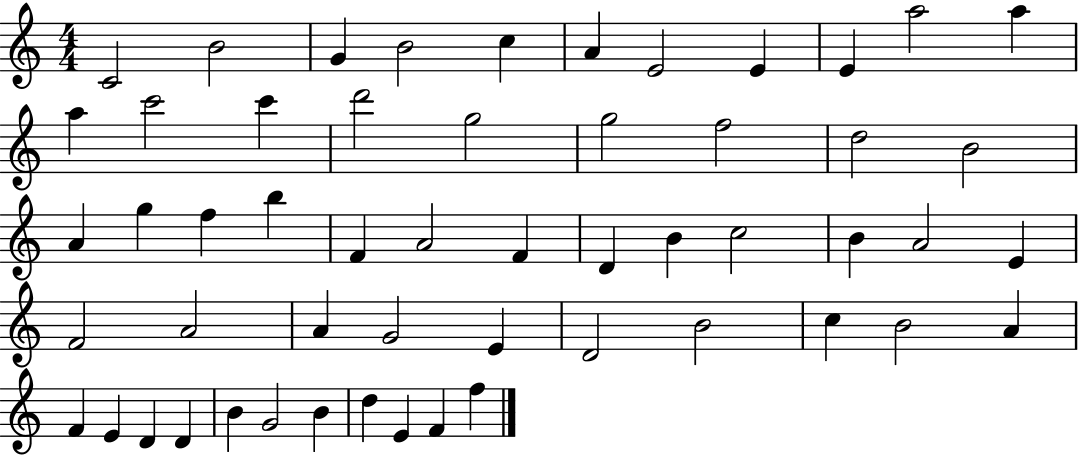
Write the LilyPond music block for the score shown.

{
  \clef treble
  \numericTimeSignature
  \time 4/4
  \key c \major
  c'2 b'2 | g'4 b'2 c''4 | a'4 e'2 e'4 | e'4 a''2 a''4 | \break a''4 c'''2 c'''4 | d'''2 g''2 | g''2 f''2 | d''2 b'2 | \break a'4 g''4 f''4 b''4 | f'4 a'2 f'4 | d'4 b'4 c''2 | b'4 a'2 e'4 | \break f'2 a'2 | a'4 g'2 e'4 | d'2 b'2 | c''4 b'2 a'4 | \break f'4 e'4 d'4 d'4 | b'4 g'2 b'4 | d''4 e'4 f'4 f''4 | \bar "|."
}